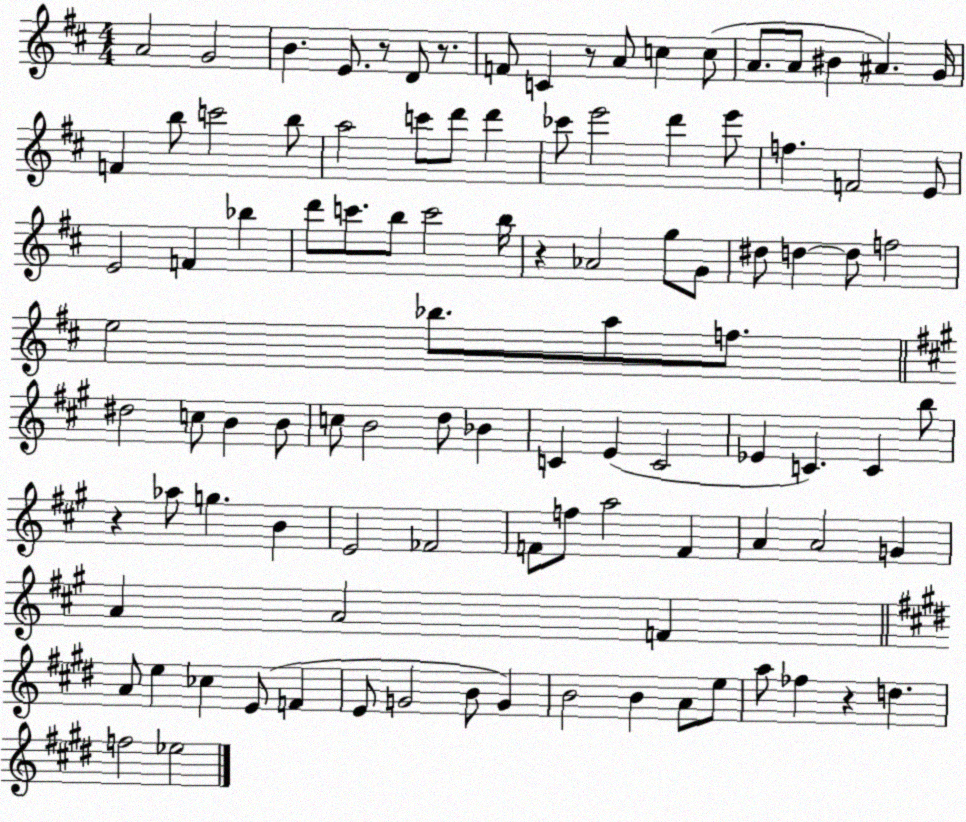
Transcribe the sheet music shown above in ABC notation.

X:1
T:
M:4/4
L:1/8
K:D
A4 G4 | B3 E3/2 z D z3/2 | =F =C2 z A =c2 (=c | A3/2 A ^B2 ^A3) G/2 |
=F2 b =c'4 b | a4 =c' d' d'2 | _c' e'4 d'2 e' | =f3 =F4 E |
E4 =F2 _b2 | d' =c'3/2 b =c'4 b/2 | z2 _A4 g G | ^d =d2- =d =f4 |
e4 _b3/2 a =f3/2 ||
K:A
^d4 =c B2 B | =c B4 d _B2 | =C2 (E2 =C4 | _E2 =C3) =C2 b |
z2 _a =g3 B2 | E4 _F4 | =F =f a4 =F2 | A2 A4 =G2 |
A2 A4 =F2 ||
K:E
A e2 _c2 (E =F2 | E =G4 B =G2) | B4 B2 A e | a _f2 z2 =d3 |
=f4 _e4 |]